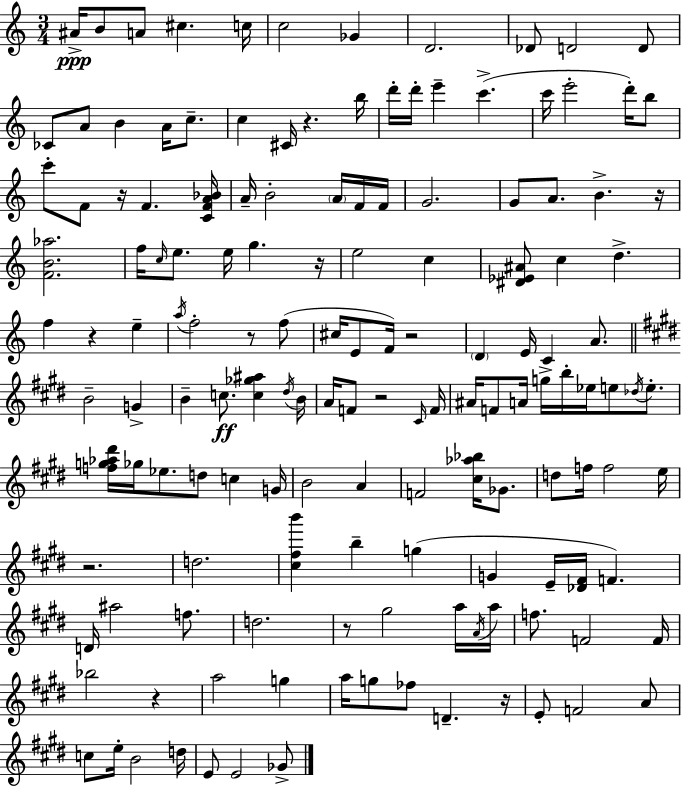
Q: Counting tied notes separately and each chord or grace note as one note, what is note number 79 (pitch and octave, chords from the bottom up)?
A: B5